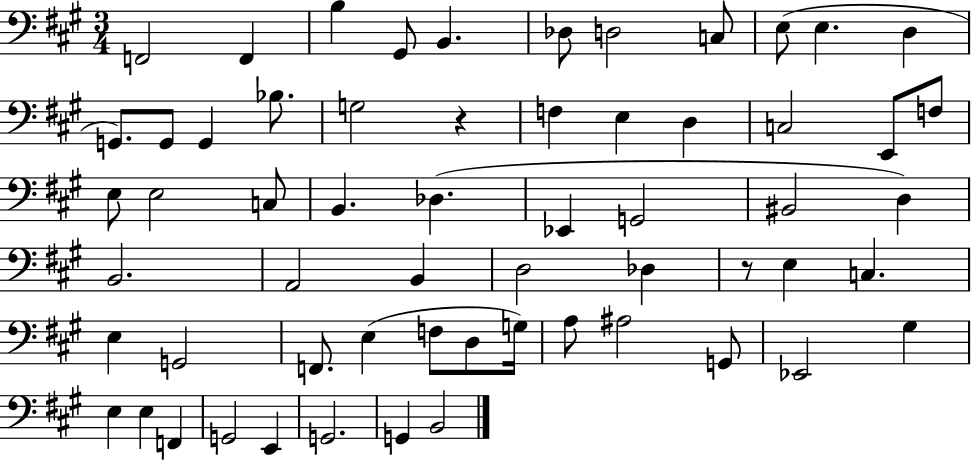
F2/h F2/q B3/q G#2/e B2/q. Db3/e D3/h C3/e E3/e E3/q. D3/q G2/e. G2/e G2/q Bb3/e. G3/h R/q F3/q E3/q D3/q C3/h E2/e F3/e E3/e E3/h C3/e B2/q. Db3/q. Eb2/q G2/h B#2/h D3/q B2/h. A2/h B2/q D3/h Db3/q R/e E3/q C3/q. E3/q G2/h F2/e. E3/q F3/e D3/e G3/s A3/e A#3/h G2/e Eb2/h G#3/q E3/q E3/q F2/q G2/h E2/q G2/h. G2/q B2/h